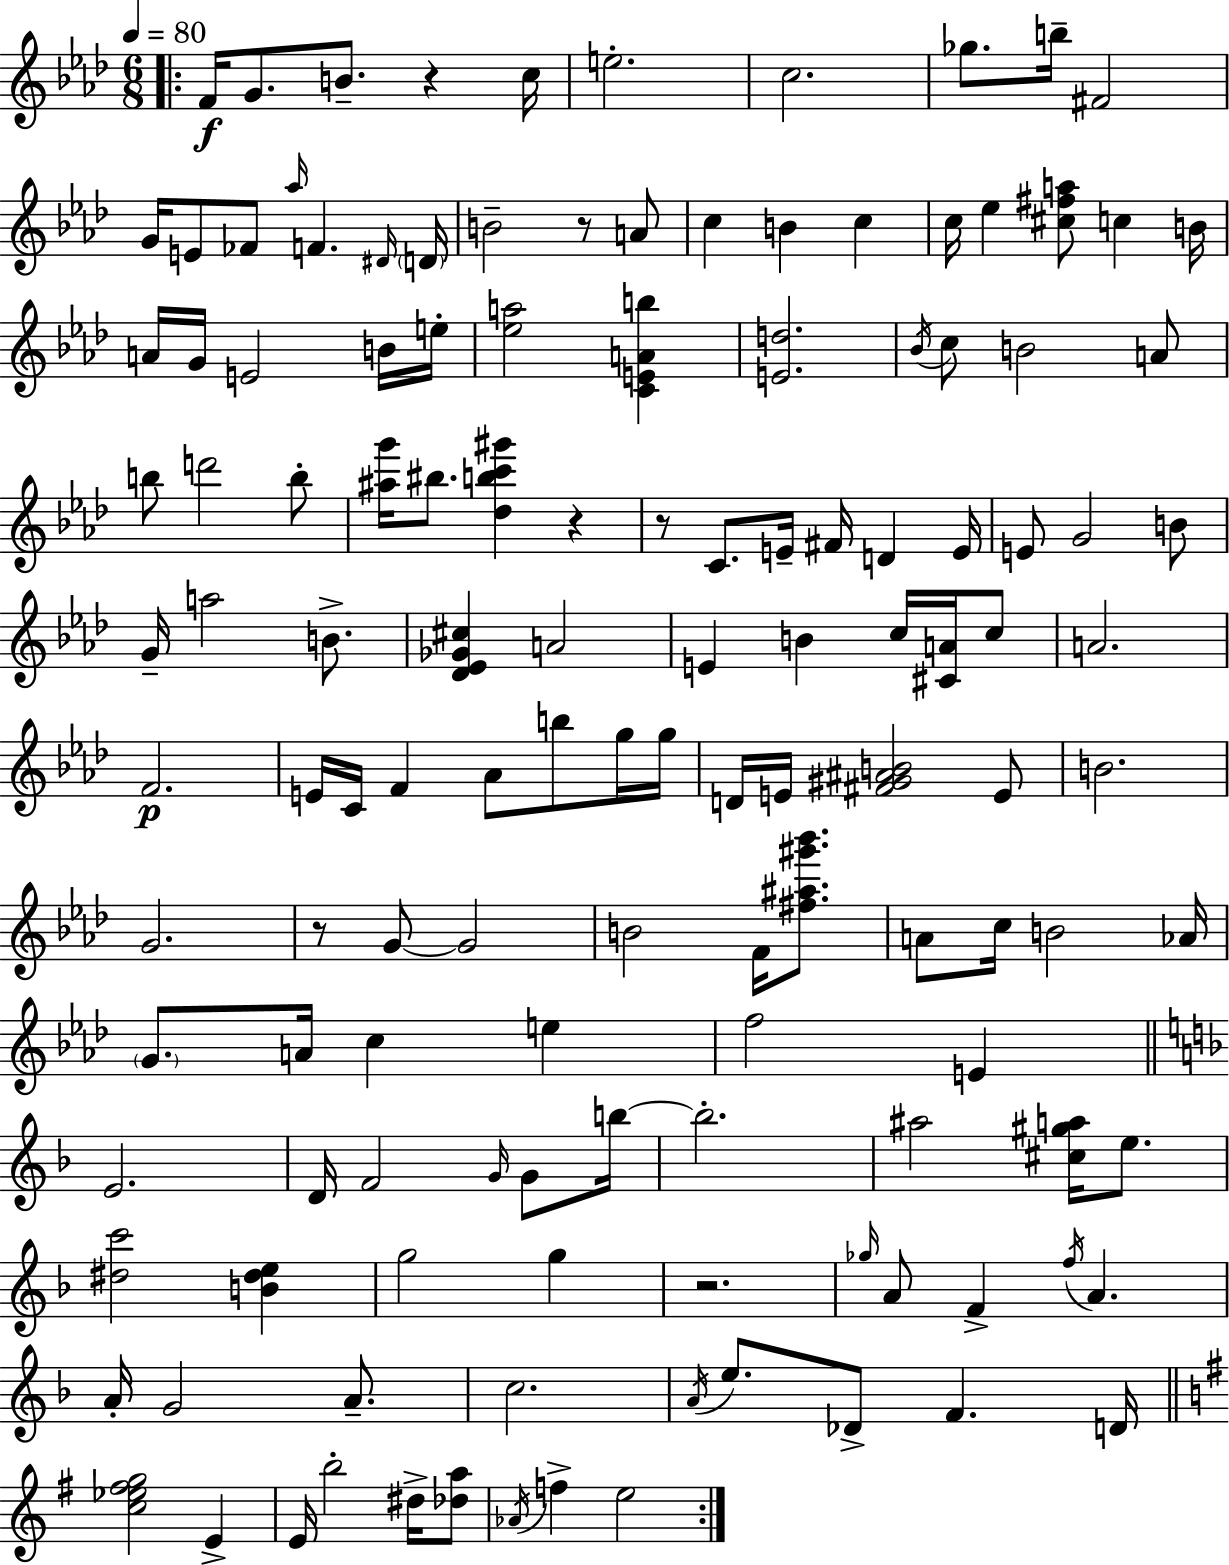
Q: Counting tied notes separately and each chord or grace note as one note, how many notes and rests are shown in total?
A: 135